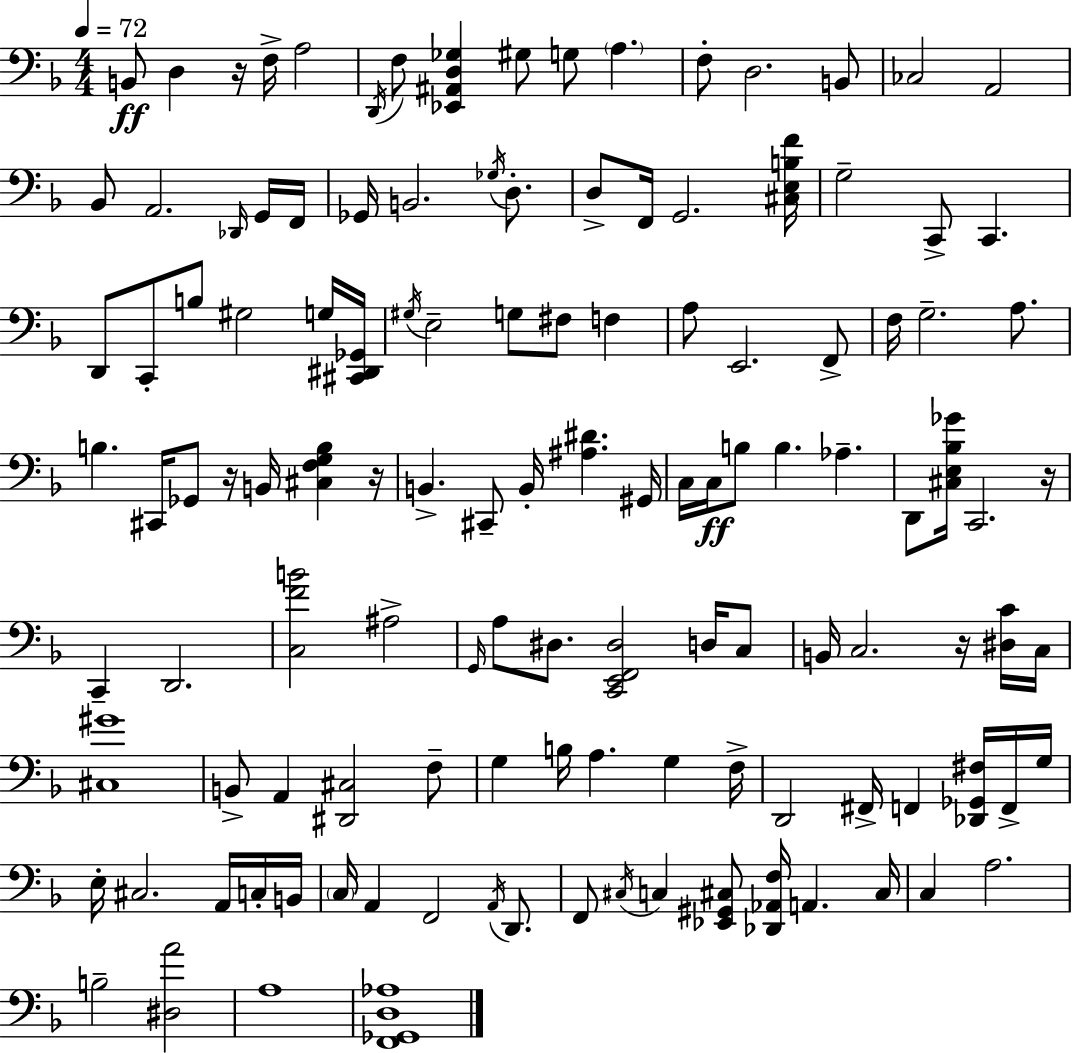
X:1
T:
M:4/4
L:1/8
Q:1/4=72
K:F clef=bass
!ff!=B,, D,2 z/2 !accent!F,/2 A,4 | {/D,,/2} F, [_E,,^A,,D,_G,]2 ^G, =G, =A,3 | .F, D,6 =B,, | _C,4 A,,4 |
B,, A,,6 {_D,,/2} G,,/2 F,,/2 | _G,,/2 =B,,6 {/_G,/2} .D,3/2 | !accent!D, F,,/2 G,,6 [^C,E,=B,F]/2 | !tenuto!G,4 !accent!C,, C,,3 |
D,, .C,, =B, ^G,4 =G,/2 [^C,,^D,,_G,,]/2 | {/^G,/2} !tenuto!E,4 =G, ^F, =F,2 | A, E,,6 !accent!F,, | F,/2 !tenuto!G,6 A,3/2 |
=B,3 ^C,,/2 _G,, z/2 =B,,/2 [^C,F,=G,=B,]2 z/2 | !accent!=B,,3 !tenuto!^C,, .=B,,/2 [^A,^D]3 ^G,,/2 | C,/2 !ff!C,/2 =B, =B,3 !tenuto!_A,3 | D,, [^C,E,B,_G]/2 =C,,6 z/2 |
!tenuto!C,,2 D,,6 | [C,F=B]4 !accent!^A,4 | {G,,/2} A, ^D,3/2 [C,,E,,F,,^D,]4 =D,/2 C, | =B,,/2 C,6 z/2 [^D,C]/2 C,/2 |
[^C,^G]8 | !accent!=B,, A,,2 [^D,,^C,]4 !tenuto!F, | G,2 =B,/2 A,3 G,2 !accent!F,/2 | D,,4 !accent!^F,,/2 =F,,2 [_D,,_G,,^F,]/2 !accent!=F,,/2 =G,/2 |
.E,/2 ^C,6 A,,/2 .=C,/2 =B,,/2 | C,/2 A,,2 F,,4 {/A,,/2} D,,3/2 | F,, {/^C,/2} =C,2 [_E,,^G,,^C,] [_D,,_A,,F,]/2 =A,,3 ^C,/2 | C,2 A,6 |
!tenuto!=B,4 [^D,A]4 | A,8 | [F,,_G,,D,_A,]8 |]